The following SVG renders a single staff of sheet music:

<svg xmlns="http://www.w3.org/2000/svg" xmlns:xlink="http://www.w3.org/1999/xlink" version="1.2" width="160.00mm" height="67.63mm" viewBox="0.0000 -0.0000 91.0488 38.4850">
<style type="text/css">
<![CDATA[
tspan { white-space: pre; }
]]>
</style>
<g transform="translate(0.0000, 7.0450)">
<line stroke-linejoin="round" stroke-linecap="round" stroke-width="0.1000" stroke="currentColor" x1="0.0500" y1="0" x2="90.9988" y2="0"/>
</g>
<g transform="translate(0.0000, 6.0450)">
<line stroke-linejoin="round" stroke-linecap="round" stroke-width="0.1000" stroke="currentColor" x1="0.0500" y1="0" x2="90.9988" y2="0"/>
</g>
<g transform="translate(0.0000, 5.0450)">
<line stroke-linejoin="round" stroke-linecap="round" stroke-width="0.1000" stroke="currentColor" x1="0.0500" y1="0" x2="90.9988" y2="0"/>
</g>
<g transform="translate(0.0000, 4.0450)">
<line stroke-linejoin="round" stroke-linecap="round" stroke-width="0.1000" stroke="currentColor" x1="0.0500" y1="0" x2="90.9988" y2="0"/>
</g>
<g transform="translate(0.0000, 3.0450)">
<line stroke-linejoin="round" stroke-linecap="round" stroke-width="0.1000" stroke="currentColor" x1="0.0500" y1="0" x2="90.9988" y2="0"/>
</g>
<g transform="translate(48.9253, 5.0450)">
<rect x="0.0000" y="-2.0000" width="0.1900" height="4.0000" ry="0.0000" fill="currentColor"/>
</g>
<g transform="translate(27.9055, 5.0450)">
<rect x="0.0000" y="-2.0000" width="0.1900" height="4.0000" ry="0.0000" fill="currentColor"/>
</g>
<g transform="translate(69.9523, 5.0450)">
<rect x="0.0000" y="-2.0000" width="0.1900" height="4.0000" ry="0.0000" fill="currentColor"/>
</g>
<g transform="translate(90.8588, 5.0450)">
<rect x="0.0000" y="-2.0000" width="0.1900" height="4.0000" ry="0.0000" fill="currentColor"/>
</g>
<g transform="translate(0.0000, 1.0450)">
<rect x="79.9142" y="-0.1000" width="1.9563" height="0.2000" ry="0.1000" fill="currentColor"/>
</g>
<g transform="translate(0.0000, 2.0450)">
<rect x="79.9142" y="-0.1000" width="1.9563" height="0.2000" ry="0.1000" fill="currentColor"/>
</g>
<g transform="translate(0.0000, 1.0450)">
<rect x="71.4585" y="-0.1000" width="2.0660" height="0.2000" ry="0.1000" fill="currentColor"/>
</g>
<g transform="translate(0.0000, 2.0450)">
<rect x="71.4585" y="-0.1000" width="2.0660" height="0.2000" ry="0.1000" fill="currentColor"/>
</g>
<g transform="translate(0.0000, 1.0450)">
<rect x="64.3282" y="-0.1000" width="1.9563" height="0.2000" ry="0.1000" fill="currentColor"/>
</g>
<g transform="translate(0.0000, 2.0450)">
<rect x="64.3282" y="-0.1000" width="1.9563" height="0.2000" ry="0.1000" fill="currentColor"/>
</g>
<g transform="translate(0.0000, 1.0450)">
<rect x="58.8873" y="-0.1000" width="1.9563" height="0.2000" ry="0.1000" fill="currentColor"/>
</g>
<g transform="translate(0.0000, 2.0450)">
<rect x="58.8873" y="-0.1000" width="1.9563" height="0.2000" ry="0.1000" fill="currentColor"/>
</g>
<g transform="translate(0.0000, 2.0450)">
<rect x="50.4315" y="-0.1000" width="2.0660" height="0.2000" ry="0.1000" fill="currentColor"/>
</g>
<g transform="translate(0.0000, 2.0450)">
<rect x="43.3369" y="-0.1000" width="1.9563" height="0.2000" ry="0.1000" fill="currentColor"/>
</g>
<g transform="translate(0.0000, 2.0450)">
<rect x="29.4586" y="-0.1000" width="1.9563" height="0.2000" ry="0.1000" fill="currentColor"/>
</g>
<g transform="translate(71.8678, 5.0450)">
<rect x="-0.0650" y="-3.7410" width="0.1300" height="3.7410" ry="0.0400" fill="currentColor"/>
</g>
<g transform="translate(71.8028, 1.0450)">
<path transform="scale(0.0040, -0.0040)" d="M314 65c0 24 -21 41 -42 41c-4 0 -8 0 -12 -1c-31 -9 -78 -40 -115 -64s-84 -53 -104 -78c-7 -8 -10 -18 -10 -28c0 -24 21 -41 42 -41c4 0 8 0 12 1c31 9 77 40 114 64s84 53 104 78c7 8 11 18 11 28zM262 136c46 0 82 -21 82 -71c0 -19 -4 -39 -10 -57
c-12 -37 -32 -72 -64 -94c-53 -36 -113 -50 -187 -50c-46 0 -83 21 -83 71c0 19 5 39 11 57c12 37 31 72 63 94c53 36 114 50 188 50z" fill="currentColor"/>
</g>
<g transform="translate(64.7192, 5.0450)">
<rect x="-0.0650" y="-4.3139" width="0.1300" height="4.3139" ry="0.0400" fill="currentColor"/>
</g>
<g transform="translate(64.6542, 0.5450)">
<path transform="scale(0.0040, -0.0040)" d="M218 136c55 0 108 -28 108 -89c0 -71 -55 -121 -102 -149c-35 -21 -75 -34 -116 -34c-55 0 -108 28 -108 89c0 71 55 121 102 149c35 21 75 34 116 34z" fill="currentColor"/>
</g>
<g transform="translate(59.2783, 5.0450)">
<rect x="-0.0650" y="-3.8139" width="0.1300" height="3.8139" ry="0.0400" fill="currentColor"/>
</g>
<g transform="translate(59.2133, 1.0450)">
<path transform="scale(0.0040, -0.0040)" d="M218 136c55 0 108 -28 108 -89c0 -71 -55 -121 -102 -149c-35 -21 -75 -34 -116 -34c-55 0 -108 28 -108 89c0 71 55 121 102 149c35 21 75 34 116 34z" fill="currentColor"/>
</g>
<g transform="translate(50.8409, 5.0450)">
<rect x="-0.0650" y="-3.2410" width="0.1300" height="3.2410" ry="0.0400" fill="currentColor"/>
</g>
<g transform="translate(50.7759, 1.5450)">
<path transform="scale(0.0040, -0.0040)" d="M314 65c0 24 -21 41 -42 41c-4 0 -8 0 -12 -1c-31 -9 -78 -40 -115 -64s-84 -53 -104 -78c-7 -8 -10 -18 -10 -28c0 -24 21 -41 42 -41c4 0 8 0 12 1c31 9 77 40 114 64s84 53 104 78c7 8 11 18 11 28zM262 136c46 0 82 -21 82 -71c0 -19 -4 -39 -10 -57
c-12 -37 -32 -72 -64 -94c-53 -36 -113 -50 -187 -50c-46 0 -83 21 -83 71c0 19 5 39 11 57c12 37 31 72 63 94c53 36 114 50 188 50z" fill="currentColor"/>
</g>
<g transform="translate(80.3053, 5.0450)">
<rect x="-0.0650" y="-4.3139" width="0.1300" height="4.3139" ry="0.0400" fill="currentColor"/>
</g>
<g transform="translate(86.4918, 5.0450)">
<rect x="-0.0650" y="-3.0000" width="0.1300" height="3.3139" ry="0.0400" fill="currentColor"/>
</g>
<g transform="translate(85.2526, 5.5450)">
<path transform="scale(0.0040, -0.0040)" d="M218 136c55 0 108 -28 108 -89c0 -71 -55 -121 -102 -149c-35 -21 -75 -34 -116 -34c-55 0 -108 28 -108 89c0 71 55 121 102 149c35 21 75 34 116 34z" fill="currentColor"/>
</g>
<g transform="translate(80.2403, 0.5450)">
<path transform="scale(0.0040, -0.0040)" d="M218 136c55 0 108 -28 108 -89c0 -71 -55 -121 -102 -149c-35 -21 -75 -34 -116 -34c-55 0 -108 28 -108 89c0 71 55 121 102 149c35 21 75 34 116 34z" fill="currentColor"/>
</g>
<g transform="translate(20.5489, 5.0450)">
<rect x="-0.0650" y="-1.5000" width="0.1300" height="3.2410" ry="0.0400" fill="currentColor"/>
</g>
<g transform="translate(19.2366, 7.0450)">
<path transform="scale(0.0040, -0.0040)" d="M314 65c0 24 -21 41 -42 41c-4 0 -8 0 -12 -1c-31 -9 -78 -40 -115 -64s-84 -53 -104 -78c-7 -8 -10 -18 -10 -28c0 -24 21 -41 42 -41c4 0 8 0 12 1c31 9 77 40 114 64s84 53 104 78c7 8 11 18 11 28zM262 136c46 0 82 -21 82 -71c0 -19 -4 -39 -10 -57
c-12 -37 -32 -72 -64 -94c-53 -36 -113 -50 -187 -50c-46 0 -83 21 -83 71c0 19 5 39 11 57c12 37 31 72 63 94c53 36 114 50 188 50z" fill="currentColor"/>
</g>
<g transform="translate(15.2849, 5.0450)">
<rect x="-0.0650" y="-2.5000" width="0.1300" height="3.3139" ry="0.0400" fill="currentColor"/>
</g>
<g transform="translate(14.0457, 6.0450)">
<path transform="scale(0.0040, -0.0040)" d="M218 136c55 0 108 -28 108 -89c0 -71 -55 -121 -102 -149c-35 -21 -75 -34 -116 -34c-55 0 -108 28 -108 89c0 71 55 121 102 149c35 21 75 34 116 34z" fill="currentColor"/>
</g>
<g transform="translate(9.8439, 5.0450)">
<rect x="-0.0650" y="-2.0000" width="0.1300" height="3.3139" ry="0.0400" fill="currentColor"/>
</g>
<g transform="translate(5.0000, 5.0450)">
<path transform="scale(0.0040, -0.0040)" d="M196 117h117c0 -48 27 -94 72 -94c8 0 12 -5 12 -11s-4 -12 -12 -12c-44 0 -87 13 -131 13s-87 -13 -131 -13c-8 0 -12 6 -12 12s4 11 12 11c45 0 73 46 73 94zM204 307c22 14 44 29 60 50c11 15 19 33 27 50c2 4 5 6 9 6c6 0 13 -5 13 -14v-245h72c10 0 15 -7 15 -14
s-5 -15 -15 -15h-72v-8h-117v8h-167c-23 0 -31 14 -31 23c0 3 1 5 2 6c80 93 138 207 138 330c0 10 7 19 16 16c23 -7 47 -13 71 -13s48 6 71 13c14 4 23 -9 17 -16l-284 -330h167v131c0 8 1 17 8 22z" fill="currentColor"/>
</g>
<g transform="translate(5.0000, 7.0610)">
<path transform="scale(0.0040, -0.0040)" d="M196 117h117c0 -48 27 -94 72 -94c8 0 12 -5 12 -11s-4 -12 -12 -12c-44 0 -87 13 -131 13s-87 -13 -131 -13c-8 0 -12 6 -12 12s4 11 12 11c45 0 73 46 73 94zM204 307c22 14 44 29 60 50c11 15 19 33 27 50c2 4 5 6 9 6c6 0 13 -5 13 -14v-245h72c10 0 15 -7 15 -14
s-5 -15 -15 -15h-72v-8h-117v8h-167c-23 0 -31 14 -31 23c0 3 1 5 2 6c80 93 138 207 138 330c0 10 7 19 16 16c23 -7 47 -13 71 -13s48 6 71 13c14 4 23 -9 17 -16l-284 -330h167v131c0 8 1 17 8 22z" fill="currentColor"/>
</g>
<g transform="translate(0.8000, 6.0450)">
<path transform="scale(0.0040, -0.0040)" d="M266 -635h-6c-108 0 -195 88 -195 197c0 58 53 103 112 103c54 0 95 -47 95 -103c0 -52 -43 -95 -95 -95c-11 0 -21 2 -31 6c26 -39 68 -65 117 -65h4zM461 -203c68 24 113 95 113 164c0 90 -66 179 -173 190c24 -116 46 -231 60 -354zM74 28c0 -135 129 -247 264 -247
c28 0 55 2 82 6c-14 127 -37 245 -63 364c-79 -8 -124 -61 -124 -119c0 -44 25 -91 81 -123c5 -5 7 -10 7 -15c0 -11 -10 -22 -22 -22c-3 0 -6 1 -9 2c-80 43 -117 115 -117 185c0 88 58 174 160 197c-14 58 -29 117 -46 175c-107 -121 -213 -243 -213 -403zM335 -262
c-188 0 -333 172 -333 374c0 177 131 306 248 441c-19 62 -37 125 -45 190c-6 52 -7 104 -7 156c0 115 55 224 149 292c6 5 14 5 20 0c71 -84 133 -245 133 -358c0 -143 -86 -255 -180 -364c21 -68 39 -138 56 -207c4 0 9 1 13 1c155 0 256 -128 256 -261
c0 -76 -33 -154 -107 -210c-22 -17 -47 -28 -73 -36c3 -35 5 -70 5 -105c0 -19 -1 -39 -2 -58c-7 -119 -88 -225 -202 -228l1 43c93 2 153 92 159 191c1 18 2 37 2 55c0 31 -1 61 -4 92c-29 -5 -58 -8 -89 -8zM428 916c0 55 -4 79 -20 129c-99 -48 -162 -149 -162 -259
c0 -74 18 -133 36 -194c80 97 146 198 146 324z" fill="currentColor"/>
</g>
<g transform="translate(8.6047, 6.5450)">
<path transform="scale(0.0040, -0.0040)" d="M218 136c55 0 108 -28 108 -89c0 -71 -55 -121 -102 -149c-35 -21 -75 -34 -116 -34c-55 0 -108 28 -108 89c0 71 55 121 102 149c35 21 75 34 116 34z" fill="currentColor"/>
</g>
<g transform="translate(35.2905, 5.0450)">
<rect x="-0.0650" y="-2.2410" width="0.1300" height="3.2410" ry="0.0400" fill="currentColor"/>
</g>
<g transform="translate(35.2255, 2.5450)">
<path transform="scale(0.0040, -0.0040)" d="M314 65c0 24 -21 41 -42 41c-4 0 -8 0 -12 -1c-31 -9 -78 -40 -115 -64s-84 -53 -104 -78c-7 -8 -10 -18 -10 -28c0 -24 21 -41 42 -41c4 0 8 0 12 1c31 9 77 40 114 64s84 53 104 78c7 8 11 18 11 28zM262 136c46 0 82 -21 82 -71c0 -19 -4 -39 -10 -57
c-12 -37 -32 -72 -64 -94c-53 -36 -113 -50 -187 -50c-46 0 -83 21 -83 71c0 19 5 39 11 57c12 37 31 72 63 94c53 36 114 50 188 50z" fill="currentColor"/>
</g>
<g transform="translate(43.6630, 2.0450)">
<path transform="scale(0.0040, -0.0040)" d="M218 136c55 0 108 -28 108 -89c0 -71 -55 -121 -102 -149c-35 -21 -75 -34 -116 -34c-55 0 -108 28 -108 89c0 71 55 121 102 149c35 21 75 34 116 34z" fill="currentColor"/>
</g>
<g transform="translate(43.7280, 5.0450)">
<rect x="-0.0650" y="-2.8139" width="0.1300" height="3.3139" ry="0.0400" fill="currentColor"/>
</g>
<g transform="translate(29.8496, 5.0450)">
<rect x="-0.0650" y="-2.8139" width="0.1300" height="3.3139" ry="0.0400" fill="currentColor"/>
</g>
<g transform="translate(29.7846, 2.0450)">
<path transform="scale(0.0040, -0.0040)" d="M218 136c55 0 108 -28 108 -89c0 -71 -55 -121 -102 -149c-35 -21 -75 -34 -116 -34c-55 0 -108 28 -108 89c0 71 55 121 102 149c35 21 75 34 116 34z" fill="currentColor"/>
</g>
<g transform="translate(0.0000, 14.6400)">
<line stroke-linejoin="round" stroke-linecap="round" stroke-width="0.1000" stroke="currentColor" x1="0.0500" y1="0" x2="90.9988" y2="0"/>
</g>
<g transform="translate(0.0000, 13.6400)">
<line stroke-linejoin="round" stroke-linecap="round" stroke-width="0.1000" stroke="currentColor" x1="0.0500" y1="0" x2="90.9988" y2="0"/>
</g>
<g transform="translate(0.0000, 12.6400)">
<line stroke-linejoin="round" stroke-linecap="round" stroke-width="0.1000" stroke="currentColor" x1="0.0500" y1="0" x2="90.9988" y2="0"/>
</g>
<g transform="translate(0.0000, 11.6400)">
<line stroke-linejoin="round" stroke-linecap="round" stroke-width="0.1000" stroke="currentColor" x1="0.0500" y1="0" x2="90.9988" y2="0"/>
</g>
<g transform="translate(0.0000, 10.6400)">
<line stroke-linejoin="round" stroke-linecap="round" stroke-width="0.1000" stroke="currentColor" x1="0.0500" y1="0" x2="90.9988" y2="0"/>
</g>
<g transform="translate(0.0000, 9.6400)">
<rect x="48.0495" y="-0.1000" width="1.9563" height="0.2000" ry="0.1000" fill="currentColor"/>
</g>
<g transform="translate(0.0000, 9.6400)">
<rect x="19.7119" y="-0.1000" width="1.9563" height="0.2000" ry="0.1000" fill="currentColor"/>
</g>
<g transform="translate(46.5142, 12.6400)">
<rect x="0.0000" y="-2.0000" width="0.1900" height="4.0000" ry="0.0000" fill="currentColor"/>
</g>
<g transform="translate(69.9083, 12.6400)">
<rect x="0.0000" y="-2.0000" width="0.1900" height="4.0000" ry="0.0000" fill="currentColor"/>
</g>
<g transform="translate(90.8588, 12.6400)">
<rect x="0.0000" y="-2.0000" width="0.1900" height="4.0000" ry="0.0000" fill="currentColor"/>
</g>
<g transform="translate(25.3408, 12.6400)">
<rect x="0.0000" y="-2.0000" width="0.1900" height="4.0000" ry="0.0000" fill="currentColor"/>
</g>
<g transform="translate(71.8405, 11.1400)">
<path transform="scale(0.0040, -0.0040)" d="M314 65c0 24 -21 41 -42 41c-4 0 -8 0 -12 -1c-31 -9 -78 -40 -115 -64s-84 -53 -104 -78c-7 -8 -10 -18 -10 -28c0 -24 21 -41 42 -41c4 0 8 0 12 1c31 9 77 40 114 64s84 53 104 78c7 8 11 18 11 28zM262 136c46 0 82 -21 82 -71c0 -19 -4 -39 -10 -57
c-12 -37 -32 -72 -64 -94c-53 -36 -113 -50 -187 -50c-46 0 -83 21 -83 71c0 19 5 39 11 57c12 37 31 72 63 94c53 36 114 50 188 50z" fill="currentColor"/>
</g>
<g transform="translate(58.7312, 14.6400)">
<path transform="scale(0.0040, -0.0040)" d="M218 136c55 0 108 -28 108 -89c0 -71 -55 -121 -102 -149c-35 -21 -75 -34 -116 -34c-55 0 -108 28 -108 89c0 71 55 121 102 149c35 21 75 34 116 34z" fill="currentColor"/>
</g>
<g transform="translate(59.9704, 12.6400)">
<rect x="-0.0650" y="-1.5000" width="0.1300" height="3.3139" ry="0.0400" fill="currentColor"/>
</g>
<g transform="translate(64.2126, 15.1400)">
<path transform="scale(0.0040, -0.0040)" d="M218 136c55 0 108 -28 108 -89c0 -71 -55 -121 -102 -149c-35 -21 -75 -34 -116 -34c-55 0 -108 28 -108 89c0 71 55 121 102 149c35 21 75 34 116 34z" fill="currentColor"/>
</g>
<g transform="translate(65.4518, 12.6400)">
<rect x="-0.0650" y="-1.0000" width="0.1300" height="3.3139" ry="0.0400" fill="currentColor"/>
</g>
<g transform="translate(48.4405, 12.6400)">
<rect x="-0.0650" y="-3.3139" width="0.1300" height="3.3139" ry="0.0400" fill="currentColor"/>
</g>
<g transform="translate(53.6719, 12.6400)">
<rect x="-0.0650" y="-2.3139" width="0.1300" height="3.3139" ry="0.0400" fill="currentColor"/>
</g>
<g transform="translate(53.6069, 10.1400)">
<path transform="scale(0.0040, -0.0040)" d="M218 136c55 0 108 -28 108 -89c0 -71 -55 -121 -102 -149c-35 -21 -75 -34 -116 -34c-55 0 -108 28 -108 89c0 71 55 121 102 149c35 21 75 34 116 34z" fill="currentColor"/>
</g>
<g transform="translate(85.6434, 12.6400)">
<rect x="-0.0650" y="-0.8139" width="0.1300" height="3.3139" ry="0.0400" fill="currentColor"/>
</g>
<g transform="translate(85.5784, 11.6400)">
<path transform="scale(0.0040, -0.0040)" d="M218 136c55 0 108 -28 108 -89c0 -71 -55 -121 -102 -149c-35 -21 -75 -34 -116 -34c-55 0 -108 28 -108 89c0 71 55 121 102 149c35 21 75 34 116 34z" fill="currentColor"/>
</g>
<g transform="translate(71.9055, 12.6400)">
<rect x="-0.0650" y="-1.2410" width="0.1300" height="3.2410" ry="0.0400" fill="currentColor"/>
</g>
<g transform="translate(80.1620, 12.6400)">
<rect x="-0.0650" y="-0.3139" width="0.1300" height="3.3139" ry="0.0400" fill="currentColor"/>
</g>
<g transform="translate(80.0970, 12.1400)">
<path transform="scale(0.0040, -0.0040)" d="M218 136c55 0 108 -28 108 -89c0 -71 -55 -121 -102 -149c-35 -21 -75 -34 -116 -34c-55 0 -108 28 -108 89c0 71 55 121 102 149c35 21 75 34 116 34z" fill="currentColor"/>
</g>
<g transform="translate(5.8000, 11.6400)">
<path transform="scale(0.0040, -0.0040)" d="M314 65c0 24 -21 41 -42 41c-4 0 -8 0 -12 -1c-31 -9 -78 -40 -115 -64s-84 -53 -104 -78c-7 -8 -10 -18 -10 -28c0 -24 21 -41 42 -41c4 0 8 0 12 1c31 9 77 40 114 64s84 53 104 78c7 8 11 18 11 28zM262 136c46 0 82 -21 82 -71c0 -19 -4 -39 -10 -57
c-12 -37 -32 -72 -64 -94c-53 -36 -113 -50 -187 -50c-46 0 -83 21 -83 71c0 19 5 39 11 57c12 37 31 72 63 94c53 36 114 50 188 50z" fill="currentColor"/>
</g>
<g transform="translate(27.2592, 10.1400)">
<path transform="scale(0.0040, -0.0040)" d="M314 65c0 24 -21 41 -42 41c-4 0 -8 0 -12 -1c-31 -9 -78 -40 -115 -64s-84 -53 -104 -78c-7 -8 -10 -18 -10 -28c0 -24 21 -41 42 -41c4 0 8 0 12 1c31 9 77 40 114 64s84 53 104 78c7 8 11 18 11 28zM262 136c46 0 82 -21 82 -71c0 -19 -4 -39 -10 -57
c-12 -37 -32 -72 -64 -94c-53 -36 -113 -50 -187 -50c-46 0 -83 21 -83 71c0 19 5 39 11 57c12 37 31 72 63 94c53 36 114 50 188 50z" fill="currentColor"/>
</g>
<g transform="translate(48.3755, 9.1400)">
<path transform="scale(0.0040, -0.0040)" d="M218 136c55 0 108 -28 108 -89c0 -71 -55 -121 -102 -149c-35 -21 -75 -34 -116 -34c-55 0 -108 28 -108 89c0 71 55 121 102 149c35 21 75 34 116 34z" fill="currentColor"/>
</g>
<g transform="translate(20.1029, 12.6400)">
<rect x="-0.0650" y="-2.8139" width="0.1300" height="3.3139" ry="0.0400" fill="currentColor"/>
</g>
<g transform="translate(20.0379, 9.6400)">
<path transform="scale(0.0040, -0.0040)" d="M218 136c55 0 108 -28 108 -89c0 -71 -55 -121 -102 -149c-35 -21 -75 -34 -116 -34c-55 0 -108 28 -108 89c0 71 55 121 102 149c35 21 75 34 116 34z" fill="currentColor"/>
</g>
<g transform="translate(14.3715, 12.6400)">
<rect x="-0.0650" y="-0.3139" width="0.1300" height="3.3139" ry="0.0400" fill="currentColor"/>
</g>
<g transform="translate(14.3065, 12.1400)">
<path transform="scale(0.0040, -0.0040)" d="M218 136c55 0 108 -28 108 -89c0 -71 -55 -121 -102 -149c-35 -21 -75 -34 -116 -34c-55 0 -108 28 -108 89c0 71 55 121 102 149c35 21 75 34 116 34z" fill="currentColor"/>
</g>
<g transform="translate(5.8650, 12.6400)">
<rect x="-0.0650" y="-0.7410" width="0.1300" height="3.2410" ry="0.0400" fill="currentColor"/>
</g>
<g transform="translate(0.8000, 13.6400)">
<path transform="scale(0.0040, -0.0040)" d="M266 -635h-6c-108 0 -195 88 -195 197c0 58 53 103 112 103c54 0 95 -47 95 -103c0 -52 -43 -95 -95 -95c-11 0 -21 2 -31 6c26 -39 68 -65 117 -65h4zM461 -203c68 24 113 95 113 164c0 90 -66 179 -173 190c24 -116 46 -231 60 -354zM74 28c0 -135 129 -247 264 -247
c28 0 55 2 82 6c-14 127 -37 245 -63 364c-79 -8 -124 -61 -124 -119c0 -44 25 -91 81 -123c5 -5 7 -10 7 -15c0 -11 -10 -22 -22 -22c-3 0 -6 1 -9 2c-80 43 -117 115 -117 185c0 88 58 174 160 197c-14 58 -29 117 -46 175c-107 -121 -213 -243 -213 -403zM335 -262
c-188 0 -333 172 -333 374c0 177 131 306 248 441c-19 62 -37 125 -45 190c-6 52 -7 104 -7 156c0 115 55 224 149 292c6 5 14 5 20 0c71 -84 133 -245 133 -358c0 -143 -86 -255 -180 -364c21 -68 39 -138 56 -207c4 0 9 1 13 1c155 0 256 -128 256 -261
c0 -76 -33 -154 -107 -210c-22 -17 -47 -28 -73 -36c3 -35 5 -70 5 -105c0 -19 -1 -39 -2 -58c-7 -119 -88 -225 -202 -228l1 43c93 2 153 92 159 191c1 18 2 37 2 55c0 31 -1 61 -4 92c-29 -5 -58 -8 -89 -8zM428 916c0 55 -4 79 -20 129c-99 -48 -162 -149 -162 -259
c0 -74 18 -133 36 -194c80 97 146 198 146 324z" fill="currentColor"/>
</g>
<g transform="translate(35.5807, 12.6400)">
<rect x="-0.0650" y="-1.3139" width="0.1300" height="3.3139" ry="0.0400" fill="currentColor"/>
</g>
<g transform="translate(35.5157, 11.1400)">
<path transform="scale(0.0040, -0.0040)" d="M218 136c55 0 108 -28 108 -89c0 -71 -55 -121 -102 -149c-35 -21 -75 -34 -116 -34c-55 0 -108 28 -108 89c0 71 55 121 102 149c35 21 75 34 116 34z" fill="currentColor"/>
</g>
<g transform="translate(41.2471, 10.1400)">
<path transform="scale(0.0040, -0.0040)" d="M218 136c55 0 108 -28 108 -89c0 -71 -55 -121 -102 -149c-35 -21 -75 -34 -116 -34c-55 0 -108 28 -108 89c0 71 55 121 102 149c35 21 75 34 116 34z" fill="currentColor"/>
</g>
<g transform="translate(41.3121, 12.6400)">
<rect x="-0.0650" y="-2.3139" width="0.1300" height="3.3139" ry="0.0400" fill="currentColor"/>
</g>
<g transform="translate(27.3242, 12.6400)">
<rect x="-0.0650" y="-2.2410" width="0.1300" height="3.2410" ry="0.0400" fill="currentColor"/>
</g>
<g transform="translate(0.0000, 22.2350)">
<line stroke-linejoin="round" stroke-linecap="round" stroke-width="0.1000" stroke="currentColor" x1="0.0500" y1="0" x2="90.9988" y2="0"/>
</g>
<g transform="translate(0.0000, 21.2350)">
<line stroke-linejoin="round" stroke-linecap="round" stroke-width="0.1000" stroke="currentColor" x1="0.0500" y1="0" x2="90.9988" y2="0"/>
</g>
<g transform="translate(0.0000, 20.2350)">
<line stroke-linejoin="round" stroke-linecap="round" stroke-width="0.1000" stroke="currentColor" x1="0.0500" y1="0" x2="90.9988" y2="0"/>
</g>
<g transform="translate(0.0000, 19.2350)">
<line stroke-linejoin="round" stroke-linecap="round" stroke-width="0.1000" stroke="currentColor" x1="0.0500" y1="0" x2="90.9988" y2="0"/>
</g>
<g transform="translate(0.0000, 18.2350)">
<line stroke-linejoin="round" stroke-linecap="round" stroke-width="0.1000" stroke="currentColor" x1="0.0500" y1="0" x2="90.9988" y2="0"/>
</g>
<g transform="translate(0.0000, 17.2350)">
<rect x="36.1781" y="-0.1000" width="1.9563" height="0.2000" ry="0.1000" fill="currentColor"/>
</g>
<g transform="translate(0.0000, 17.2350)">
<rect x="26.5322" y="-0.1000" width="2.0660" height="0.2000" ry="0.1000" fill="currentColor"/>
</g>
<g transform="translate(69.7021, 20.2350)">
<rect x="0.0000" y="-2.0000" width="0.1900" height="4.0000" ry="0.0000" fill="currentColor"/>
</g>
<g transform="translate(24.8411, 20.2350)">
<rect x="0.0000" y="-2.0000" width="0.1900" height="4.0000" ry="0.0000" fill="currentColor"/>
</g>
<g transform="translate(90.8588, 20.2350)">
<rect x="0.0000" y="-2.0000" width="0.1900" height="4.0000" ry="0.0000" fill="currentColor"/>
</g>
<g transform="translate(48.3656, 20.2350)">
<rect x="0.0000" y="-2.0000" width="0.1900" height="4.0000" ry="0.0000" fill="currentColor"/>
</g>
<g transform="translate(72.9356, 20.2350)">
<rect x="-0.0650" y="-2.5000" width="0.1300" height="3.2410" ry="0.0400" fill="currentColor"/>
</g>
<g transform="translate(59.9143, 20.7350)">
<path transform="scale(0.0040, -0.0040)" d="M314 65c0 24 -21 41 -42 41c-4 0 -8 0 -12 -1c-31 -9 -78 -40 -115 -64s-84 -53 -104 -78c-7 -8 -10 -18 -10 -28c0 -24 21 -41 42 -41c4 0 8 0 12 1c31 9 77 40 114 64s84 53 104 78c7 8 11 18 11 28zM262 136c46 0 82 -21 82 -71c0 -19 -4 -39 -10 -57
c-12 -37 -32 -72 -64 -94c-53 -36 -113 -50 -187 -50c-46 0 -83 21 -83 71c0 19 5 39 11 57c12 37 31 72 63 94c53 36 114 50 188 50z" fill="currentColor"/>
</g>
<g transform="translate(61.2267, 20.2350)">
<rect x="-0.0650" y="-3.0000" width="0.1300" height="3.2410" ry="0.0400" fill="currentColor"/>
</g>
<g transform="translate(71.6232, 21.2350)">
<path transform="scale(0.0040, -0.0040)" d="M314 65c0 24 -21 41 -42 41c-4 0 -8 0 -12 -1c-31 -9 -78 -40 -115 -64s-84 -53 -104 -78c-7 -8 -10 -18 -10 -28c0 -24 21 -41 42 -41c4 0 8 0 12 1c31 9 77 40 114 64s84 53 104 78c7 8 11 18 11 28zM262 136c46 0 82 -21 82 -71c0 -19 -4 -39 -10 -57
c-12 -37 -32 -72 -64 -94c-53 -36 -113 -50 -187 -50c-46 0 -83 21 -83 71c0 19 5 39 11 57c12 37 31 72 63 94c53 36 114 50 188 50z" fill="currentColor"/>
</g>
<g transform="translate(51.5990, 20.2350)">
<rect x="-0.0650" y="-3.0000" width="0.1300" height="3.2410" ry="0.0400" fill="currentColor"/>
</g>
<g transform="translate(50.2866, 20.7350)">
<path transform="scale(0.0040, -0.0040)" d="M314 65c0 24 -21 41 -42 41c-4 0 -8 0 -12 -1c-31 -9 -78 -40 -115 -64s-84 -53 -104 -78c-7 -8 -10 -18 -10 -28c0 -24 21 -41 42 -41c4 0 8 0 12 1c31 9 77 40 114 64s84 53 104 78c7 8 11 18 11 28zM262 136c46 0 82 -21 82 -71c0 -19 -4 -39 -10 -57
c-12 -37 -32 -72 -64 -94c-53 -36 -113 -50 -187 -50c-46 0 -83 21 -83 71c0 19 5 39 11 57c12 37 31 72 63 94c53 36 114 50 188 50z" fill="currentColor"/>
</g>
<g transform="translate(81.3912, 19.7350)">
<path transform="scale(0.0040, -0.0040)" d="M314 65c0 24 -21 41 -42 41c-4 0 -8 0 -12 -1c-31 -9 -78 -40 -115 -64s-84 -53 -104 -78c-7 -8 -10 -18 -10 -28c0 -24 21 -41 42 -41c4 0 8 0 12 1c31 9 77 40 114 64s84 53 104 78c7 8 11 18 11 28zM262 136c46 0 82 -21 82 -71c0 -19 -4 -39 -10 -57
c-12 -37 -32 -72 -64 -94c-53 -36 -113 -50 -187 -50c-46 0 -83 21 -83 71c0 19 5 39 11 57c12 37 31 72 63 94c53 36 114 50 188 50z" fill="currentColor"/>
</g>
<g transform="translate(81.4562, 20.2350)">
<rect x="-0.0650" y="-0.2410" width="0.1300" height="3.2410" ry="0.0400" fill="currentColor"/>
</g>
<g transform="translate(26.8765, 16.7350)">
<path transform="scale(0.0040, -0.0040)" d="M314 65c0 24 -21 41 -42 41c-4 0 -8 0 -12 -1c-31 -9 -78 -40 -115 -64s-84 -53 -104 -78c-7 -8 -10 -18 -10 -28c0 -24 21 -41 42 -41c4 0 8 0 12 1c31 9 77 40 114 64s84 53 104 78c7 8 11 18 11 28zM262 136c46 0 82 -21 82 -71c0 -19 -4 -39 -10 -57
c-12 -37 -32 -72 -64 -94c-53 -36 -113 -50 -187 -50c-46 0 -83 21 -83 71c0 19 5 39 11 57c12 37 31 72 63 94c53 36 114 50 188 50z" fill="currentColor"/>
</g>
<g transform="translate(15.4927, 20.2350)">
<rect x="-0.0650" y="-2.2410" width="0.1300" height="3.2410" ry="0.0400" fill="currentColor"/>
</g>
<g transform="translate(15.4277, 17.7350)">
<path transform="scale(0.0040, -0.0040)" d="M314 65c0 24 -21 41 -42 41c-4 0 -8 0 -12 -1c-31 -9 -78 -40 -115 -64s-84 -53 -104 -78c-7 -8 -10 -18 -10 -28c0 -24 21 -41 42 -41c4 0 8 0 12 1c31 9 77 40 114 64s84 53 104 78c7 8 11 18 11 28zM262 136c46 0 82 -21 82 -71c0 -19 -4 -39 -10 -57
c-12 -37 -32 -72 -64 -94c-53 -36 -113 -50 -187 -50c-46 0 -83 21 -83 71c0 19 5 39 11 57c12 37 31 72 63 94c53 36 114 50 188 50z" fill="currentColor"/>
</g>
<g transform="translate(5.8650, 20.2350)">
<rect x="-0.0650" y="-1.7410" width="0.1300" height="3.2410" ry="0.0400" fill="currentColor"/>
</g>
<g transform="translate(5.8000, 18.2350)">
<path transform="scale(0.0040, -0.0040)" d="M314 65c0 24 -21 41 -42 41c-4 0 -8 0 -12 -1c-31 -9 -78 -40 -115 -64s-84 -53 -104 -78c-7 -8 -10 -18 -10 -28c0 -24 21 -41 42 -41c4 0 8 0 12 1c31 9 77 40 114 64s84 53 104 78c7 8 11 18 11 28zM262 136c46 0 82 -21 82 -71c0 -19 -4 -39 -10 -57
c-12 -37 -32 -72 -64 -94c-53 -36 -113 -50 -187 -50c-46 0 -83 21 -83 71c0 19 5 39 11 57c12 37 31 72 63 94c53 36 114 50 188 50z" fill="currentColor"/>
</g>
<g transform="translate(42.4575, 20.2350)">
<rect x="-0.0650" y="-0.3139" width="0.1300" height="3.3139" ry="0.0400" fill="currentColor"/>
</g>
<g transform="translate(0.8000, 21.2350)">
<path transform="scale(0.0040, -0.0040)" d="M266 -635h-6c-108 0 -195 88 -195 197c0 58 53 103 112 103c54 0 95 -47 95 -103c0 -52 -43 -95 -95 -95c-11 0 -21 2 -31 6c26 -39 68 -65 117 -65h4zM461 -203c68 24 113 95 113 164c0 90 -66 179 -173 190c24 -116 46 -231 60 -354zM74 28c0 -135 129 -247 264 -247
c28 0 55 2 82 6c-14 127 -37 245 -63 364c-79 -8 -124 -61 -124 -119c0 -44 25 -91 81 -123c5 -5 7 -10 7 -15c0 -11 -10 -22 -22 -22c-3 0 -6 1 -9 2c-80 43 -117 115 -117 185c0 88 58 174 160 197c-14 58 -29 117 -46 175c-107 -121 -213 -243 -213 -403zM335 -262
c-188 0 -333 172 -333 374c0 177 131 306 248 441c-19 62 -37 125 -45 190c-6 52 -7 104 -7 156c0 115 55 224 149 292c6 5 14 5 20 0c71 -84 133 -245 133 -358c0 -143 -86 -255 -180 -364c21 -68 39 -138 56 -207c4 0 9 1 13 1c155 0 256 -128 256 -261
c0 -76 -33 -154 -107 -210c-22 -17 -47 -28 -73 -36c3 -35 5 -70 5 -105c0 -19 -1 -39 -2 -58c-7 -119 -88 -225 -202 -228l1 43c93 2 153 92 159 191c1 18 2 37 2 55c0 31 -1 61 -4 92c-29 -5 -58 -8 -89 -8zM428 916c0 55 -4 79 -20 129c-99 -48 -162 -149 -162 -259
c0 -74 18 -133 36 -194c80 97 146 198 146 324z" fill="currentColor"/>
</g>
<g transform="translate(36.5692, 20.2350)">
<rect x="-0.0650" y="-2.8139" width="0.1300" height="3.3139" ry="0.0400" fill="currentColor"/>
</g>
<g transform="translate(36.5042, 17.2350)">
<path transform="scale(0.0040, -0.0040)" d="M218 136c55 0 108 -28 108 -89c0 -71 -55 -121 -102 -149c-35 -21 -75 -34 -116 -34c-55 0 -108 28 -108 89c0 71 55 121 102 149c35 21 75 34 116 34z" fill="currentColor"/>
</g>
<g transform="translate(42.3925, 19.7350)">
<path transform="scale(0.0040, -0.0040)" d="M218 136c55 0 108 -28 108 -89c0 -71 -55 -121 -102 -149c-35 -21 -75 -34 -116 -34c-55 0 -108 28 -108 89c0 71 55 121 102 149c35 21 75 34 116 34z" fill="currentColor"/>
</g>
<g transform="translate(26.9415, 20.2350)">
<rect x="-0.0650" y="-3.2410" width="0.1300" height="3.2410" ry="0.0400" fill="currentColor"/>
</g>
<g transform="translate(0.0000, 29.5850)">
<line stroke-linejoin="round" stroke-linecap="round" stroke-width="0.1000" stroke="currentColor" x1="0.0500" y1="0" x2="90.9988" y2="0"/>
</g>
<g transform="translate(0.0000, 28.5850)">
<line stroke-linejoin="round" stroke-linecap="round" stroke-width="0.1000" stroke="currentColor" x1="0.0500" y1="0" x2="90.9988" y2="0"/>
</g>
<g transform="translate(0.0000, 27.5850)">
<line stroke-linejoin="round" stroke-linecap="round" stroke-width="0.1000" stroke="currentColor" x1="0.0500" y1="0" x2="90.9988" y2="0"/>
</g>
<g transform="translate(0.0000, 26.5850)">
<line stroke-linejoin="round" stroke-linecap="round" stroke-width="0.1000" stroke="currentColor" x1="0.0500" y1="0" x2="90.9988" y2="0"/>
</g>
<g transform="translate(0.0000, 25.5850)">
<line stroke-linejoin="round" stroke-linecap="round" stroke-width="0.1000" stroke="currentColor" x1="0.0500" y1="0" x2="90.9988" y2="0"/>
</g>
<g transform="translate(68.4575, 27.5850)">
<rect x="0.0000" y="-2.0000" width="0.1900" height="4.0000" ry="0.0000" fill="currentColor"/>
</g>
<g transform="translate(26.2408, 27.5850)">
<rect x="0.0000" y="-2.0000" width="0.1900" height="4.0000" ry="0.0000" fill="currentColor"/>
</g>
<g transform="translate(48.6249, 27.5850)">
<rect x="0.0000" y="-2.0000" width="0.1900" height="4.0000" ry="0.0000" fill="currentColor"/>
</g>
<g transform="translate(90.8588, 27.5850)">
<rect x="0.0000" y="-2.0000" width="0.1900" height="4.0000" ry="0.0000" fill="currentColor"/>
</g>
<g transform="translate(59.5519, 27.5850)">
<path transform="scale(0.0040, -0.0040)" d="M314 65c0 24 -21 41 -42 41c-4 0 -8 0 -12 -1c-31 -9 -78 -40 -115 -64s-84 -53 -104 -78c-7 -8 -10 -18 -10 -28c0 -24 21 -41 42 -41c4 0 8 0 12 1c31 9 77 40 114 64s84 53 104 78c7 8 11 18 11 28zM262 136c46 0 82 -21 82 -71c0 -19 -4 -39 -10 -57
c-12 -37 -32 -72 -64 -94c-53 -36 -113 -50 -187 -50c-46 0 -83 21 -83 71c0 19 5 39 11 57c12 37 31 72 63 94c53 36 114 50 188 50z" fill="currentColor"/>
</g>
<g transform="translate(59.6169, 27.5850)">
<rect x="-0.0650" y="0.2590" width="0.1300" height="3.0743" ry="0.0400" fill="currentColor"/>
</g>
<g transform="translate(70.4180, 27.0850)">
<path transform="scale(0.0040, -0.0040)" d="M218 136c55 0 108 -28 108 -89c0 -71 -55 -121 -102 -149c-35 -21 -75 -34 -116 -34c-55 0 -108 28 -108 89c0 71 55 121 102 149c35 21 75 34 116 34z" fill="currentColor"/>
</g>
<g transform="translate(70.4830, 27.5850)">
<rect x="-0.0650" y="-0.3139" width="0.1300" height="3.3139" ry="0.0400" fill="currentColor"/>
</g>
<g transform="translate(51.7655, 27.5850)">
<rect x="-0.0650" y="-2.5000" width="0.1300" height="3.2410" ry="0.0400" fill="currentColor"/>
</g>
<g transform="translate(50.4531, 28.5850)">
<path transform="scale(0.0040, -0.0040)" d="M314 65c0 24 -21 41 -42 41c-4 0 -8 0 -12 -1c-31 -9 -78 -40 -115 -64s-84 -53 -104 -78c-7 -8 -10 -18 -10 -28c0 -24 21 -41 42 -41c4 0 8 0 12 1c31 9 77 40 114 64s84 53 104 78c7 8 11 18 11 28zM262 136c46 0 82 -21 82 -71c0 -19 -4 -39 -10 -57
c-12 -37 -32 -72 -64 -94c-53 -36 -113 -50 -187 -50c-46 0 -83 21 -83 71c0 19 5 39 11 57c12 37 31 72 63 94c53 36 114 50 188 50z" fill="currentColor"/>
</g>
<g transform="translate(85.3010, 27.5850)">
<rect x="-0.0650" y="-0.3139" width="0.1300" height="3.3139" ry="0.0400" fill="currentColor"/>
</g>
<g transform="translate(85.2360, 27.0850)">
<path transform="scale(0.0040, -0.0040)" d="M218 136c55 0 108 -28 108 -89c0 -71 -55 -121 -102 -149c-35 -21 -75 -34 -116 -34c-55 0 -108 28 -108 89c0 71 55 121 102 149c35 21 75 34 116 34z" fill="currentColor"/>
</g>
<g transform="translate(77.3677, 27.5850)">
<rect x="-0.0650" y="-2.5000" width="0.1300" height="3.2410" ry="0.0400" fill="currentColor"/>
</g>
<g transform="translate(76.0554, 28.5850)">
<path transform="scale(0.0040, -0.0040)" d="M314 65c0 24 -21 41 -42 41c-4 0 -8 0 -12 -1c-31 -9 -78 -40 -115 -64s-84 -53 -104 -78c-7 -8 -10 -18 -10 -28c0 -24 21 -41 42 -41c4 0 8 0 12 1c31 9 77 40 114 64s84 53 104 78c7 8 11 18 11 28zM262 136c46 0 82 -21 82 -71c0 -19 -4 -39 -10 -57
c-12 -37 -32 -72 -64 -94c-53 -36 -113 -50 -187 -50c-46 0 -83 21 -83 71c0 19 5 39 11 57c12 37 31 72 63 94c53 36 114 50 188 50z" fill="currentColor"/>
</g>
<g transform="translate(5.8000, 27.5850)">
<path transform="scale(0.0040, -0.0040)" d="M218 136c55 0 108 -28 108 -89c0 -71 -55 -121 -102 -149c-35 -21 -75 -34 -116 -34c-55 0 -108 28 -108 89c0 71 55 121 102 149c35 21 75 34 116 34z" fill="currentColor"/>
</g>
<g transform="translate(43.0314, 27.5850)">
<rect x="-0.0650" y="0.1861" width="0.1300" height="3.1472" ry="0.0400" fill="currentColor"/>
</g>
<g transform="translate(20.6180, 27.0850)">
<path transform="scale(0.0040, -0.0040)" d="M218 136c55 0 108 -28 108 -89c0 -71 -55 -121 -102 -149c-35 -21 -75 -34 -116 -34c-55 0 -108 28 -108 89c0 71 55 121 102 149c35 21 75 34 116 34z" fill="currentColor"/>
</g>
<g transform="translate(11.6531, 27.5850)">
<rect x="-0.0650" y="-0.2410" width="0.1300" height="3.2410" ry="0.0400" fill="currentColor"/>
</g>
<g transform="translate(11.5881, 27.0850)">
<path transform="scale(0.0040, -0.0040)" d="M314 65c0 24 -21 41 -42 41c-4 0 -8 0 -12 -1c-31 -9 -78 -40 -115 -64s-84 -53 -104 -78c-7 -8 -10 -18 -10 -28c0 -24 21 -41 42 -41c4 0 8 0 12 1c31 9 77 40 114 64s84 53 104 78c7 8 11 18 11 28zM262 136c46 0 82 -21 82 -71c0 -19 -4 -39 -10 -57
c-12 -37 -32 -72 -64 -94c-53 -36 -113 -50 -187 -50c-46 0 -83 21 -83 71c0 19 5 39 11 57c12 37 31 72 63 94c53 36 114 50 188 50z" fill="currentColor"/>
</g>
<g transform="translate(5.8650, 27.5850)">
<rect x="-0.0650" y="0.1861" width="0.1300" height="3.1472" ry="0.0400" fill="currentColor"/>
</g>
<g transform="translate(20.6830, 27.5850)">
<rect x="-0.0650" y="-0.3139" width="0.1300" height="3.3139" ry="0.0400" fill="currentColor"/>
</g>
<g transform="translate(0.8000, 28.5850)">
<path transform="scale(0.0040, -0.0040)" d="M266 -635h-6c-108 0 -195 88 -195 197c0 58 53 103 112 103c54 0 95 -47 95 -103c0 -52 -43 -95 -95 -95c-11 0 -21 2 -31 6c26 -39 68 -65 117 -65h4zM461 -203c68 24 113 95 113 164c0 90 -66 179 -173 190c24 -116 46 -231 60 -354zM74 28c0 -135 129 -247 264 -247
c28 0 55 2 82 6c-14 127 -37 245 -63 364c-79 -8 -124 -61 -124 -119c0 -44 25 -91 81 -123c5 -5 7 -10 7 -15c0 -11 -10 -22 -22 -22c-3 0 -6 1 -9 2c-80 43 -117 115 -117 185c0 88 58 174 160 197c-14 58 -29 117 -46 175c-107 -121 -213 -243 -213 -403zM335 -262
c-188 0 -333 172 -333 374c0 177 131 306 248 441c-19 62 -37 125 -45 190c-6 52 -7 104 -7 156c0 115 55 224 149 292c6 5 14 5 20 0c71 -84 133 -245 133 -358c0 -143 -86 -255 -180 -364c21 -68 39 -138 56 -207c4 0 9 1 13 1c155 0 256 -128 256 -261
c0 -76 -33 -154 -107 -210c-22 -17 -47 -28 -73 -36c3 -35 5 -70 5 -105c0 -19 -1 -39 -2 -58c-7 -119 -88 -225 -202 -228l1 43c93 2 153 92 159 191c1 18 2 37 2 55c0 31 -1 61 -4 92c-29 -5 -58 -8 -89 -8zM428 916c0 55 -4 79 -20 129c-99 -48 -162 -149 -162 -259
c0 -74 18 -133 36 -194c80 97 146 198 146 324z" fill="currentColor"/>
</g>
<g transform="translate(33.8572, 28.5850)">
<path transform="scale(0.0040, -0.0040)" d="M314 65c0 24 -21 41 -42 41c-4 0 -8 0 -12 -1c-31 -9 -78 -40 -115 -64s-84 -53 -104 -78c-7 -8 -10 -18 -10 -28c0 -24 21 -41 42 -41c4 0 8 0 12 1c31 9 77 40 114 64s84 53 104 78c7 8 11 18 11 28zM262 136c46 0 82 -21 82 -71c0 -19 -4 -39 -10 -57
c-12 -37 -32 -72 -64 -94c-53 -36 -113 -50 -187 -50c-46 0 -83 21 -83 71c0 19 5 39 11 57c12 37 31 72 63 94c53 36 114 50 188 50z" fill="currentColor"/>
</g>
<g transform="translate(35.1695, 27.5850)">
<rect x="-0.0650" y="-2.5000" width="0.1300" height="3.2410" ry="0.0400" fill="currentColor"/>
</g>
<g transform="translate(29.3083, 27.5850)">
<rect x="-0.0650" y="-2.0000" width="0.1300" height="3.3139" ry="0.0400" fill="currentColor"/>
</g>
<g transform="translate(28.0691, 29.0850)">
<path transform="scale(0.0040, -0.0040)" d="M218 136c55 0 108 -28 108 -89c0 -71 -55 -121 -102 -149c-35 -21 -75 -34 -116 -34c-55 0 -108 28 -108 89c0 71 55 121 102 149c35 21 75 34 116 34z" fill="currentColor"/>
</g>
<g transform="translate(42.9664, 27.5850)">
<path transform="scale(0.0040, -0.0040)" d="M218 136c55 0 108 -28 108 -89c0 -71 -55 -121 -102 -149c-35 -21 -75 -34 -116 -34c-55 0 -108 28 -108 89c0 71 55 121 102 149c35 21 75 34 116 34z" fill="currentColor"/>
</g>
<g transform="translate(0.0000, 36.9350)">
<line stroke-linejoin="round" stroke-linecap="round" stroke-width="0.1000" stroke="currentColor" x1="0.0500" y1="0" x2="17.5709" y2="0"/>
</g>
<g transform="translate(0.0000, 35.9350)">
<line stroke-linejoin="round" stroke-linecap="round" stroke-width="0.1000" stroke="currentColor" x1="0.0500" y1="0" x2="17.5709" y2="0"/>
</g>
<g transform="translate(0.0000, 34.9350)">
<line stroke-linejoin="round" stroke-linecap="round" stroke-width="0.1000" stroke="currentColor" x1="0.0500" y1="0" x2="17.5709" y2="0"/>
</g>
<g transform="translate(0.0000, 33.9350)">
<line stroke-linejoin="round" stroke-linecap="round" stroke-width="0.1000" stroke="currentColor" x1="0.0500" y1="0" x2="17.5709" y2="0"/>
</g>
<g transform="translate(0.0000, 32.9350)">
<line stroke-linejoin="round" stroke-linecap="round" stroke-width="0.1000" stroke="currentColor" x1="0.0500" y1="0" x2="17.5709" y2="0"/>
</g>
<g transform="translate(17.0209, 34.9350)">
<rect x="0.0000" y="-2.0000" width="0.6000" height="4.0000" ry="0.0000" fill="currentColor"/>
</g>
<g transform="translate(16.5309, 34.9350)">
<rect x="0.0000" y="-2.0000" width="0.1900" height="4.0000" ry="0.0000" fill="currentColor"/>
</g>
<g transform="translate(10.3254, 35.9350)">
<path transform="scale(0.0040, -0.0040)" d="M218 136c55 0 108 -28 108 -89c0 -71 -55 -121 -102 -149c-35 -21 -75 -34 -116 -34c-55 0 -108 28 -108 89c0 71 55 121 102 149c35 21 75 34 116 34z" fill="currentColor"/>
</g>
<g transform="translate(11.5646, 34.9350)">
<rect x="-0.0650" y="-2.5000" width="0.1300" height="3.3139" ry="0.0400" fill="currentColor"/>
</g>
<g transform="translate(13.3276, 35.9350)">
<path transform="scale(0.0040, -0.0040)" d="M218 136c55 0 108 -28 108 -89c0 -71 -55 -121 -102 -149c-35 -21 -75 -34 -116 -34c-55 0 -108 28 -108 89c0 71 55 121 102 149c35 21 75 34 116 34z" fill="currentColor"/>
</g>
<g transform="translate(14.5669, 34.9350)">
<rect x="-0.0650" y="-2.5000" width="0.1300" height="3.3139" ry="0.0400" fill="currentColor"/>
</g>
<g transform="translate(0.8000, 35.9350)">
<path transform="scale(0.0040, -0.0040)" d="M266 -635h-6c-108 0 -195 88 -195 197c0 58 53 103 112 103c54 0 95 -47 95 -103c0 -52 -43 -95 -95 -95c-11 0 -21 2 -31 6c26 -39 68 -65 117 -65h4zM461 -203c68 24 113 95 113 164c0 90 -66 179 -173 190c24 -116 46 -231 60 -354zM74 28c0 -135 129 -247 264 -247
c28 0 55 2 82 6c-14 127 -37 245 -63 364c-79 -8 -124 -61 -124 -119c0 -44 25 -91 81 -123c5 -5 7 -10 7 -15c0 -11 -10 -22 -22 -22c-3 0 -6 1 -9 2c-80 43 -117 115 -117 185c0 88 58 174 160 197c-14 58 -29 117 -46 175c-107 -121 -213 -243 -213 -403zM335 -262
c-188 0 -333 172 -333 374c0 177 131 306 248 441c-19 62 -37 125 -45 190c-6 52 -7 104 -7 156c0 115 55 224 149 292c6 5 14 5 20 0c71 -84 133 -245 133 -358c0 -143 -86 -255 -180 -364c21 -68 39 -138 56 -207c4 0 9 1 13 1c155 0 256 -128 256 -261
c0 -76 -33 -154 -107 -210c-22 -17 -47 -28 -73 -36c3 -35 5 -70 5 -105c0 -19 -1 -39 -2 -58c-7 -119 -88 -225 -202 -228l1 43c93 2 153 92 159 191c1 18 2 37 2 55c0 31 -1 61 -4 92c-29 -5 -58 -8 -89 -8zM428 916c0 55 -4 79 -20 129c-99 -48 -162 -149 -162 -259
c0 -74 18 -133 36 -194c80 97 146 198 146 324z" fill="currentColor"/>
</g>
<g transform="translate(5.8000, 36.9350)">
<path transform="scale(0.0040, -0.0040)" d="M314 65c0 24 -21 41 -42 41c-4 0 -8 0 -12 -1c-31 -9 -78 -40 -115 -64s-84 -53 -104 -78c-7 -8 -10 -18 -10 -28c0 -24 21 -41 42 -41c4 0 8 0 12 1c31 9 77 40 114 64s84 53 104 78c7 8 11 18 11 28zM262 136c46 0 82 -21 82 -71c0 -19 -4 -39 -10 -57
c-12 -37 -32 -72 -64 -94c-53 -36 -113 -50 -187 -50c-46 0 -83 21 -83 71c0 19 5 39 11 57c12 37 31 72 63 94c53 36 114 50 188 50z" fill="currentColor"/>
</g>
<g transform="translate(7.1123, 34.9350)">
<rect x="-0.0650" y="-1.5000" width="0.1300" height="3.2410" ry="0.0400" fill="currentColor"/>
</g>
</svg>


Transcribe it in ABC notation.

X:1
T:
M:4/4
L:1/8
K:C
F2 G2 E4 | a2 g4 a2 | b4 c'2 d'2 | c'4 d'2 A2 |
d4 c2 a2 | g4 e2 g2 | b2 g2 E2 D2 | e4 c2 d2 |
f4 g4 | b4 a2 c2 | A4 A4 | G4 c4 |
B2 c4 c2 | F2 G4 B2 | G4 B4 | c2 G4 c2 |
E4 G2 G2 |]